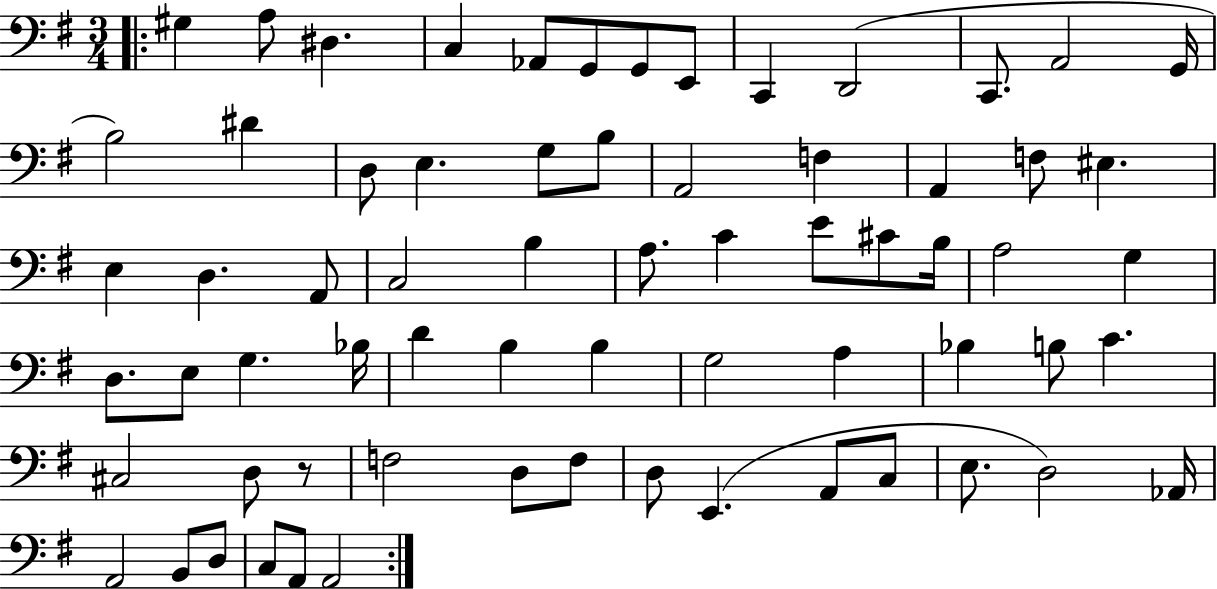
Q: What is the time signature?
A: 3/4